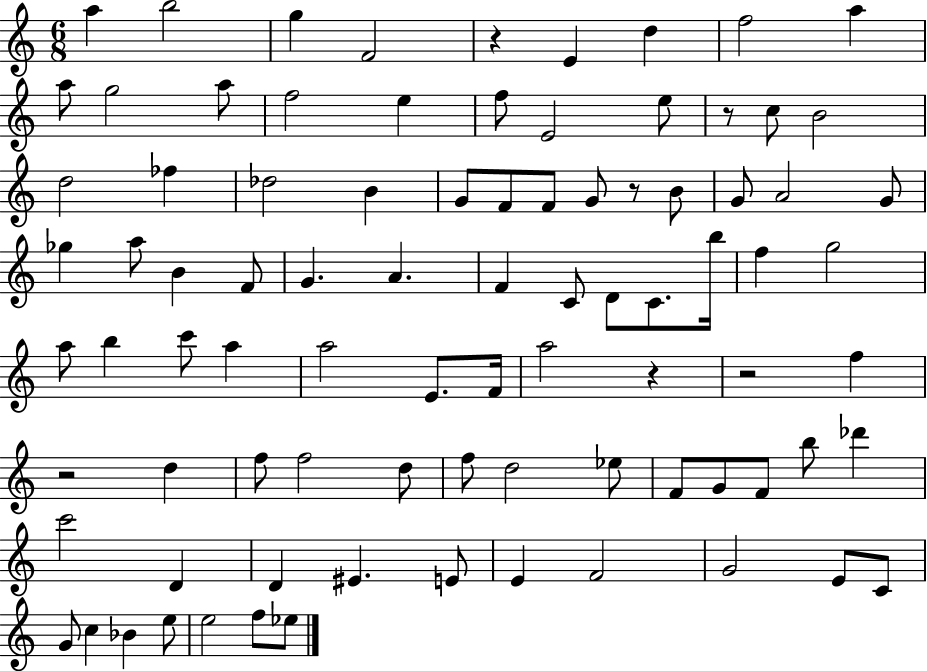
X:1
T:
M:6/8
L:1/8
K:C
a2 b4 | g2 F4 | z2 E2 d2 | f4 a2 |
a g4 a | f4 e2 | f E4 e | z c B4 |
d4 _f2 | _d4 B2 | G F F G z B | G A4 G |
_g2 a B2 F | G3 A3 | F2 C D C3/2 b/2 | f2 g4 |
a b2 c' a2 | a4 E3/2 F/2 | a4 z2 | z4 f2 |
z4 d2 | f f4 d | f d4 _e | F G F b _d'2 |
c'4 D2 | D2 ^E3 =E | E2 F4 | G4 E C |
G c2 _B2 e | e4 f _e |]